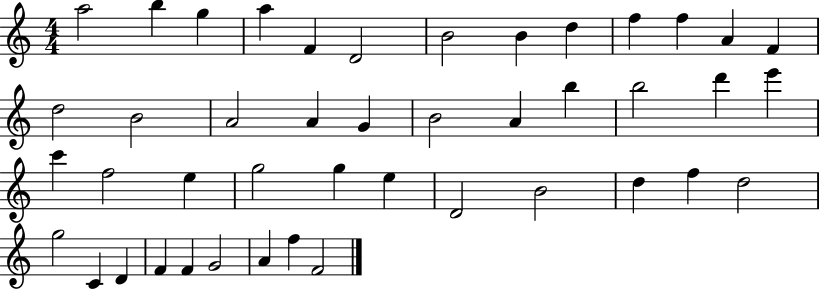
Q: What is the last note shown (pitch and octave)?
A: F4